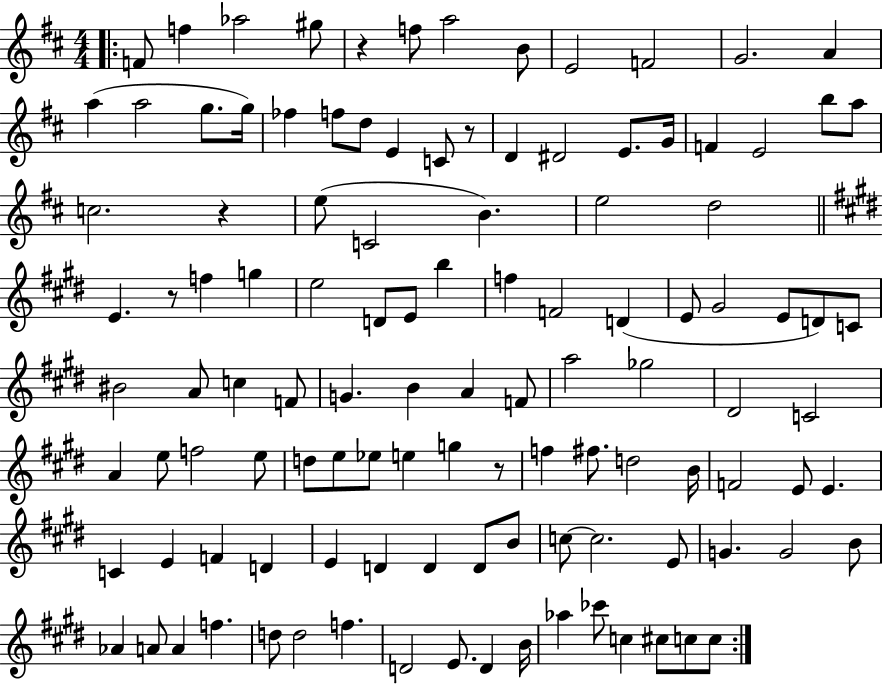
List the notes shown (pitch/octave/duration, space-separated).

F4/e F5/q Ab5/h G#5/e R/q F5/e A5/h B4/e E4/h F4/h G4/h. A4/q A5/q A5/h G5/e. G5/s Fb5/q F5/e D5/e E4/q C4/e R/e D4/q D#4/h E4/e. G4/s F4/q E4/h B5/e A5/e C5/h. R/q E5/e C4/h B4/q. E5/h D5/h E4/q. R/e F5/q G5/q E5/h D4/e E4/e B5/q F5/q F4/h D4/q E4/e G#4/h E4/e D4/e C4/e B#4/h A4/e C5/q F4/e G4/q. B4/q A4/q F4/e A5/h Gb5/h D#4/h C4/h A4/q E5/e F5/h E5/e D5/e E5/e Eb5/e E5/q G5/q R/e F5/q F#5/e. D5/h B4/s F4/h E4/e E4/q. C4/q E4/q F4/q D4/q E4/q D4/q D4/q D4/e B4/e C5/e C5/h. E4/e G4/q. G4/h B4/e Ab4/q A4/e A4/q F5/q. D5/e D5/h F5/q. D4/h E4/e. D4/q B4/s Ab5/q Cb6/e C5/q C#5/e C5/e C5/e